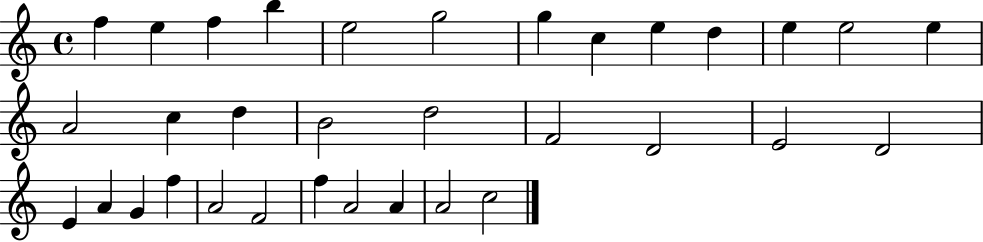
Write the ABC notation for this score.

X:1
T:
M:C
L:1/8
K:C
f2 e2 f2 b2 | e4 g4 | g2 c2 e2 d2 | e2 e4 e2 |
A4 c2 d2 | B4 d4 | F4 D4 | E4 D4 |
E2 A2 G2 f2 | A4 F4 | f2 A4 A2 | A4 c4 |]